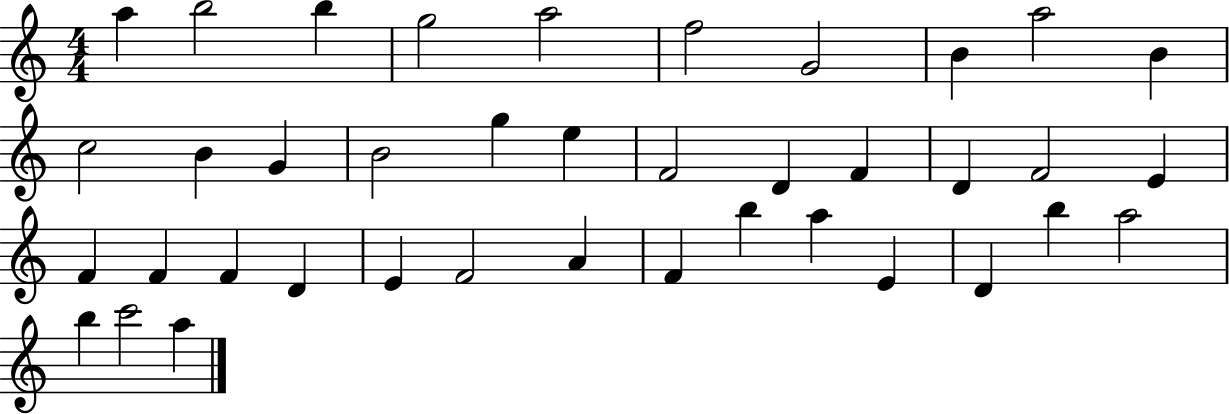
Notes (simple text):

A5/q B5/h B5/q G5/h A5/h F5/h G4/h B4/q A5/h B4/q C5/h B4/q G4/q B4/h G5/q E5/q F4/h D4/q F4/q D4/q F4/h E4/q F4/q F4/q F4/q D4/q E4/q F4/h A4/q F4/q B5/q A5/q E4/q D4/q B5/q A5/h B5/q C6/h A5/q